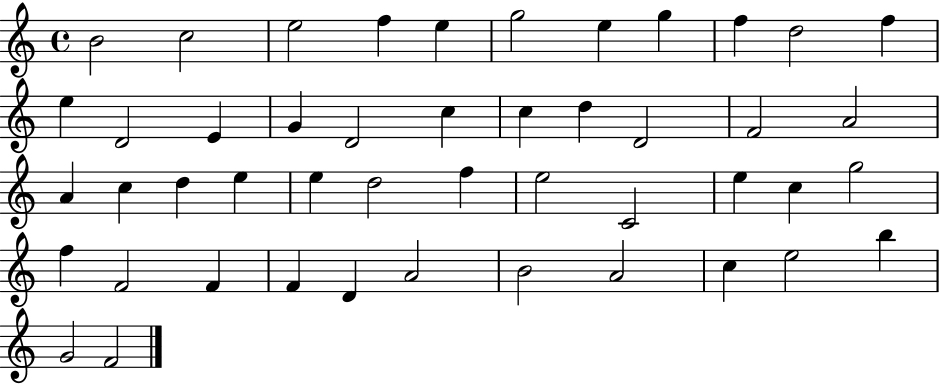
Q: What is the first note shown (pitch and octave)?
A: B4